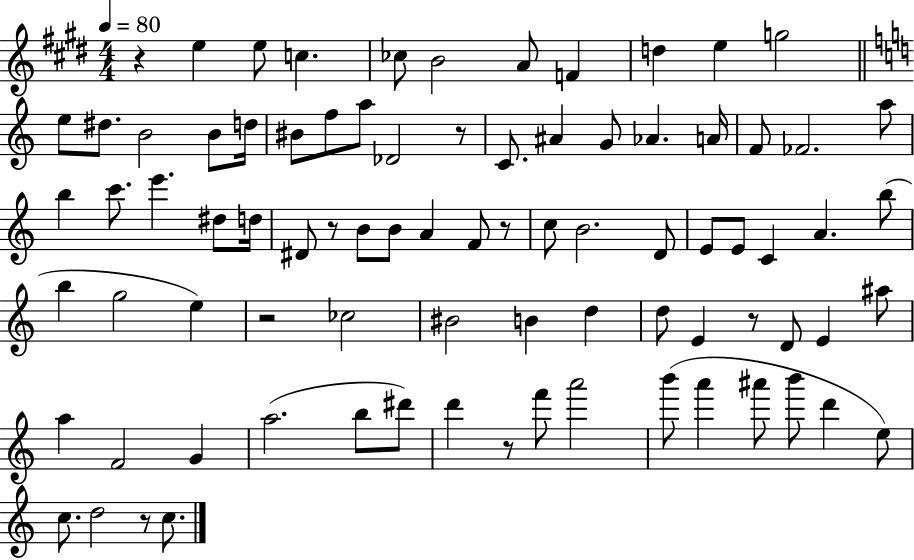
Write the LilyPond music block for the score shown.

{
  \clef treble
  \numericTimeSignature
  \time 4/4
  \key e \major
  \tempo 4 = 80
  r4 e''4 e''8 c''4. | ces''8 b'2 a'8 f'4 | d''4 e''4 g''2 | \bar "||" \break \key c \major e''8 dis''8. b'2 b'8 d''16 | bis'8 f''8 a''8 des'2 r8 | c'8. ais'4 g'8 aes'4. a'16 | f'8 fes'2. a''8 | \break b''4 c'''8. e'''4. dis''8 d''16 | dis'8 r8 b'8 b'8 a'4 f'8 r8 | c''8 b'2. d'8 | e'8 e'8 c'4 a'4. b''8( | \break b''4 g''2 e''4) | r2 ces''2 | bis'2 b'4 d''4 | d''8 e'4 r8 d'8 e'4 ais''8 | \break a''4 f'2 g'4 | a''2.( b''8 dis'''8) | d'''4 r8 f'''8 a'''2 | b'''8( a'''4 ais'''8 b'''8 d'''4 e''8) | \break c''8. d''2 r8 c''8. | \bar "|."
}